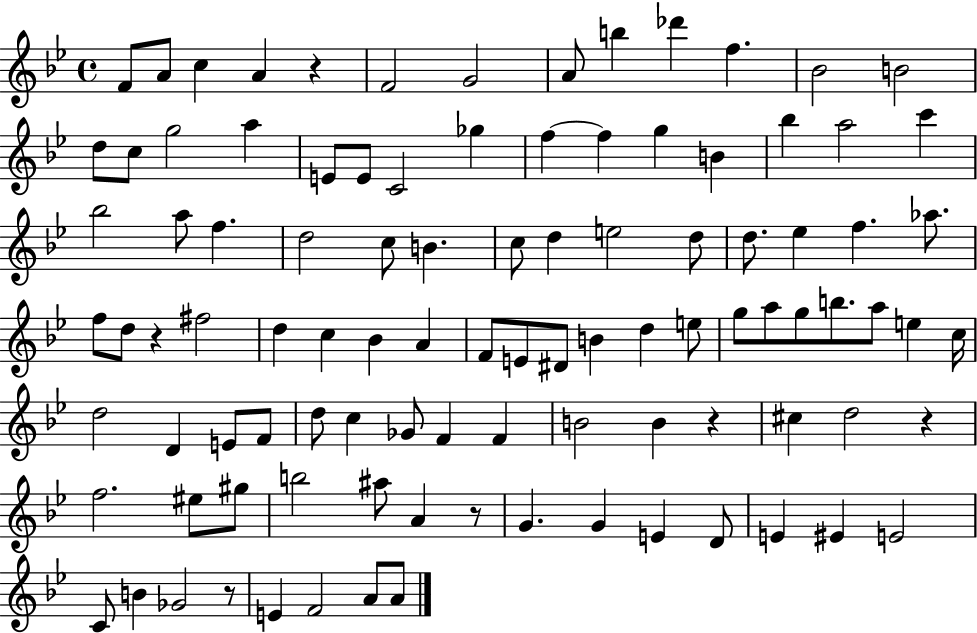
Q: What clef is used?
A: treble